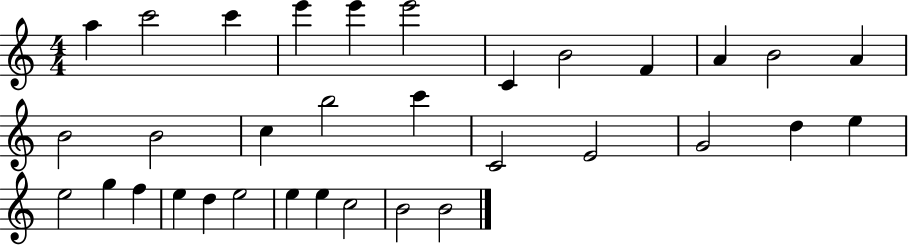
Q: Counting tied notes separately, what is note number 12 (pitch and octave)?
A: A4